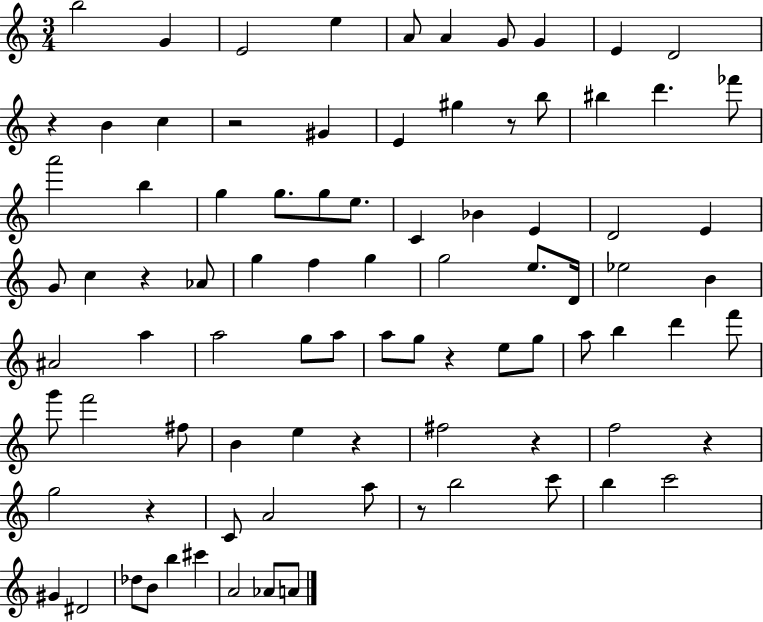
B5/h G4/q E4/h E5/q A4/e A4/q G4/e G4/q E4/q D4/h R/q B4/q C5/q R/h G#4/q E4/q G#5/q R/e B5/e B#5/q D6/q. Fb6/e A6/h B5/q G5/q G5/e. G5/e E5/e. C4/q Bb4/q E4/q D4/h E4/q G4/e C5/q R/q Ab4/e G5/q F5/q G5/q G5/h E5/e. D4/s Eb5/h B4/q A#4/h A5/q A5/h G5/e A5/e A5/e G5/e R/q E5/e G5/e A5/e B5/q D6/q F6/e G6/e F6/h F#5/e B4/q E5/q R/q F#5/h R/q F5/h R/q G5/h R/q C4/e A4/h A5/e R/e B5/h C6/e B5/q C6/h G#4/q D#4/h Db5/e B4/e B5/q C#6/q A4/h Ab4/e A4/e